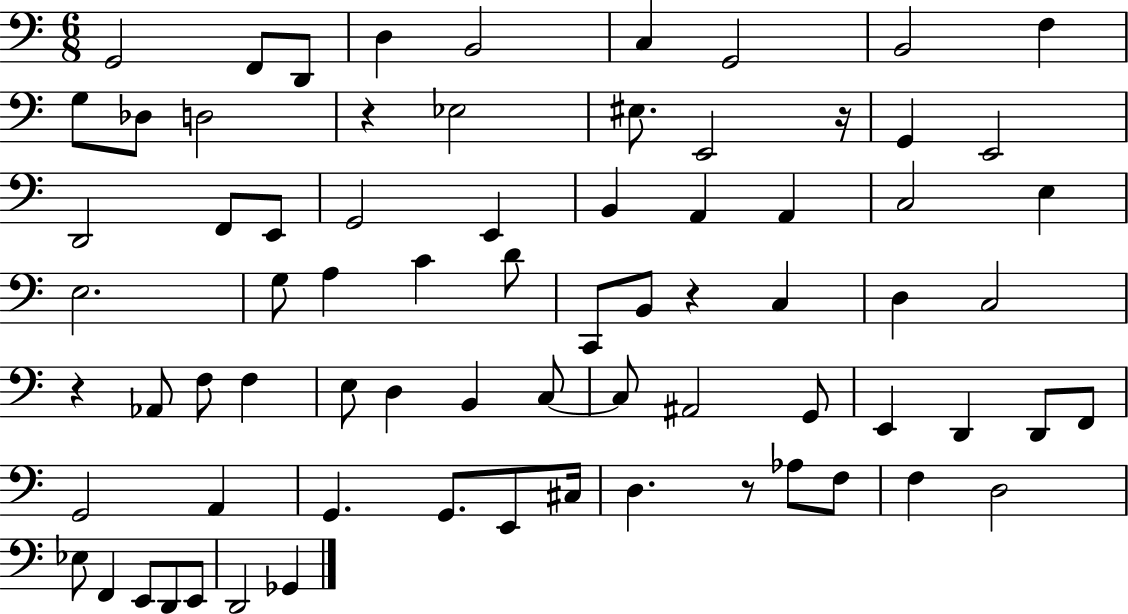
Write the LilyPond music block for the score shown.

{
  \clef bass
  \numericTimeSignature
  \time 6/8
  \key c \major
  g,2 f,8 d,8 | d4 b,2 | c4 g,2 | b,2 f4 | \break g8 des8 d2 | r4 ees2 | eis8. e,2 r16 | g,4 e,2 | \break d,2 f,8 e,8 | g,2 e,4 | b,4 a,4 a,4 | c2 e4 | \break e2. | g8 a4 c'4 d'8 | c,8 b,8 r4 c4 | d4 c2 | \break r4 aes,8 f8 f4 | e8 d4 b,4 c8~ | c8 ais,2 g,8 | e,4 d,4 d,8 f,8 | \break g,2 a,4 | g,4. g,8. e,8 cis16 | d4. r8 aes8 f8 | f4 d2 | \break ees8 f,4 e,8 d,8 e,8 | d,2 ges,4 | \bar "|."
}